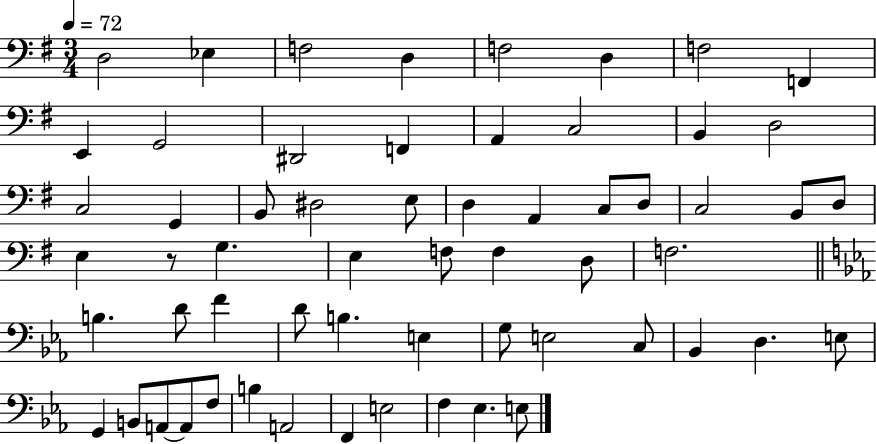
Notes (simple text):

D3/h Eb3/q F3/h D3/q F3/h D3/q F3/h F2/q E2/q G2/h D#2/h F2/q A2/q C3/h B2/q D3/h C3/h G2/q B2/e D#3/h E3/e D3/q A2/q C3/e D3/e C3/h B2/e D3/e E3/q R/e G3/q. E3/q F3/e F3/q D3/e F3/h. B3/q. D4/e F4/q D4/e B3/q. E3/q G3/e E3/h C3/e Bb2/q D3/q. E3/e G2/q B2/e A2/e A2/e F3/e B3/q A2/h F2/q E3/h F3/q Eb3/q. E3/e